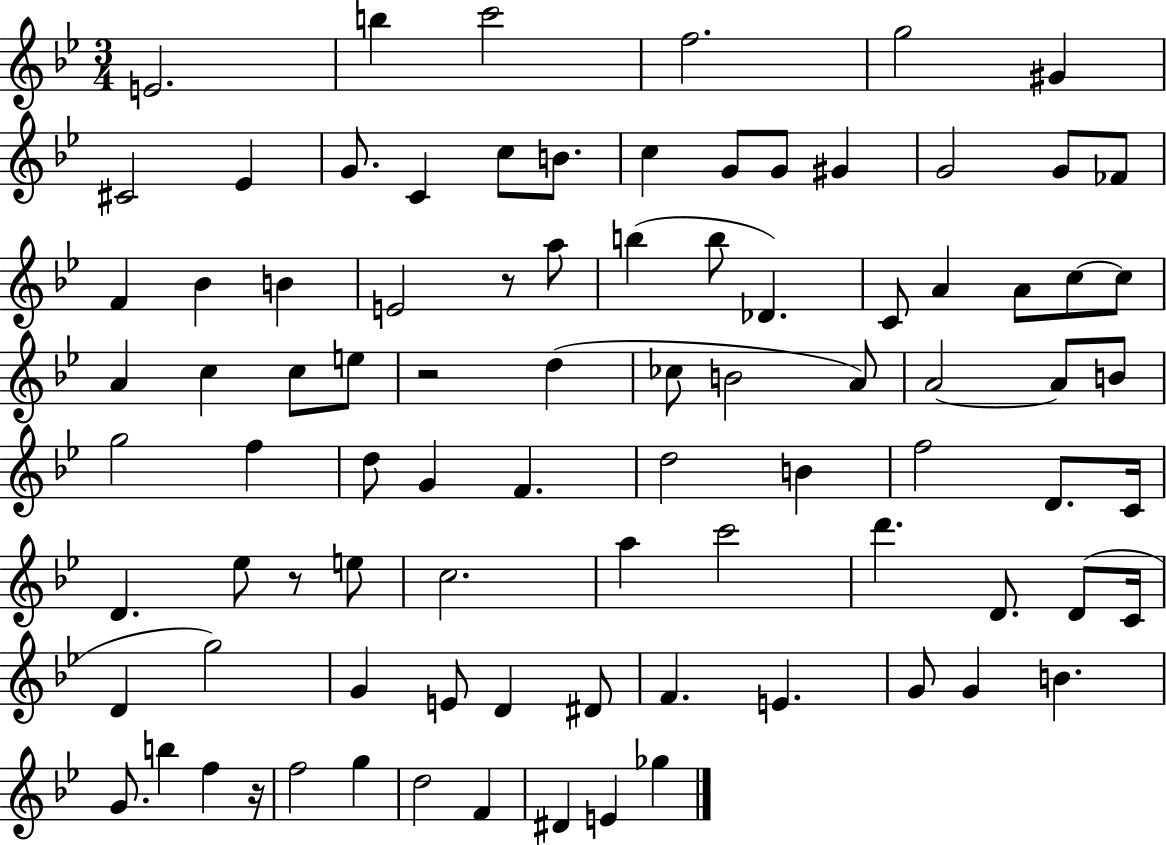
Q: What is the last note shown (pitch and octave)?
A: Gb5